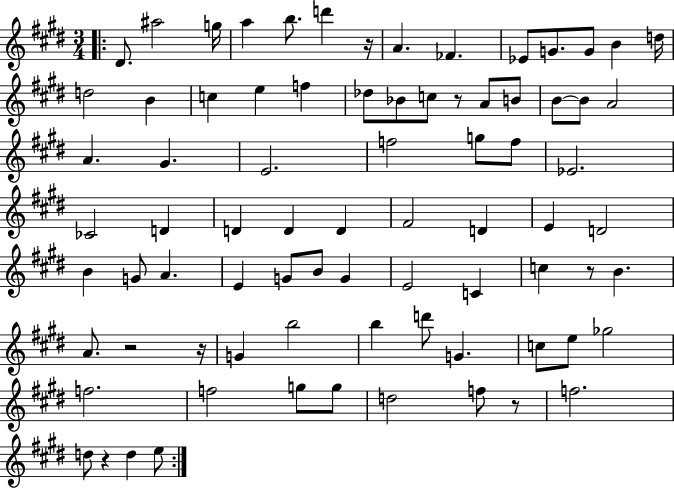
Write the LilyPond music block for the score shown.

{
  \clef treble
  \numericTimeSignature
  \time 3/4
  \key e \major
  \repeat volta 2 { \bar ".|:" dis'8. ais''2 g''16 | a''4 b''8. d'''4 r16 | a'4. fes'4. | ees'8 g'8. g'8 b'4 d''16 | \break d''2 b'4 | c''4 e''4 f''4 | des''8 bes'8 c''8 r8 a'8 b'8 | b'8~ b'8 a'2 | \break a'4. gis'4. | e'2. | f''2 g''8 f''8 | ees'2. | \break ces'2 d'4 | d'4 d'4 d'4 | fis'2 d'4 | e'4 d'2 | \break b'4 g'8 a'4. | e'4 g'8 b'8 g'4 | e'2 c'4 | c''4 r8 b'4. | \break a'8. r2 r16 | g'4 b''2 | b''4 d'''8 g'4. | c''8 e''8 ges''2 | \break f''2. | f''2 g''8 g''8 | d''2 f''8 r8 | f''2. | \break d''8 r4 d''4 e''8 | }
}